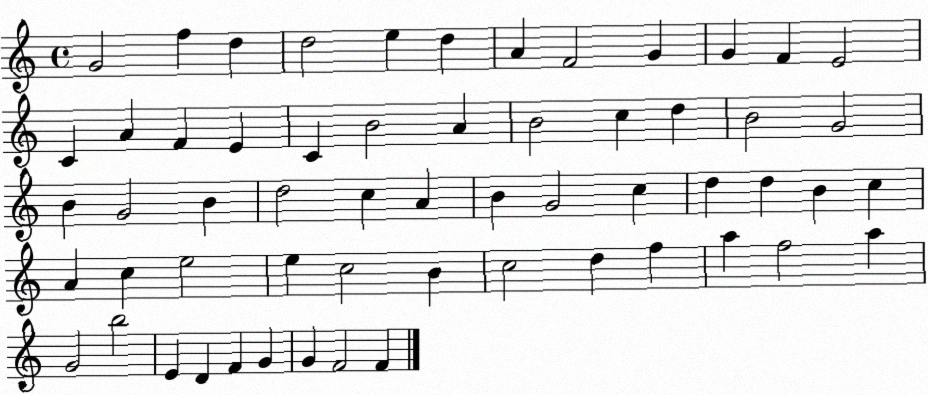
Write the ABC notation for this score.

X:1
T:
M:C
L:1/8
K:C
G4 f2 d2 | d4 e2 d2 | A2 F4 G2 | G2 F2 E4 |
C2 A2 F2 E2 | C2 B4 A2 | B4 c2 d2 | B4 G4 |
B2 G4 B2 | d4 c2 A2 | B2 G4 c2 | d2 d2 B2 c2 |
A2 c2 e4 | e2 c4 B2 | c4 d2 f2 | a2 f4 a2 |
G4 b4 | E2 D2 F2 G2 | G2 F4 F2 |]